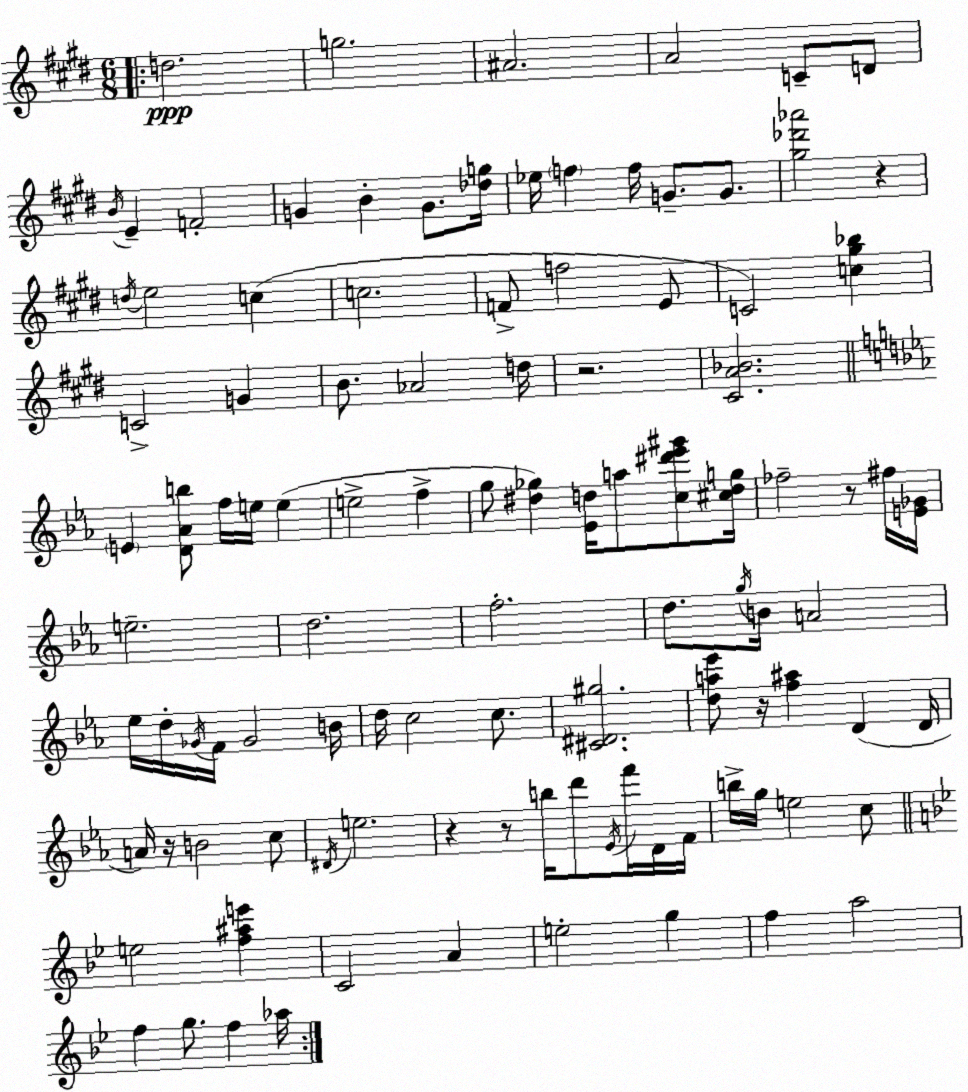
X:1
T:
M:6/8
L:1/8
K:E
|: !ppp!=d6 | =g6 | ^A6 | A4 !tenuto!=C =D |
{/B/2} !tenuto!E2 .=F4 | =G2 .B2 =G3/2 [_d=g]/2 | _e/2 =f2 =f/2 !tenuto!=G3/2 =G3/2 | [g_d'_a']4 z2 |
{/=d/2} e4 (=c2 | =c6 | !accent!=F =f4 E | =C4) [=cg_b]2 |
!accent!=C4 =G2 | B3/2 _A4 =d/2 | z6 | [CA_B]6 ||
K:Cm
=E2 [DA=b] f/2 =e/2 (=e2 | !accent!=e4 !accent!f2 | g [^d_g]2) [E=d]/2 =a [c^d'e'^g'] [^c=d=g]/2 | !tenuto!_f4 z ^f/2 [=E_G]/2 |
!tenuto!=e6 | d6 | .f6 | d3/2 {/g/2} =B/2 =A4 |
e/2 .d/2 {/_G/2} F/2 _G4 =B/2 | d/2 c4 c3/2 | [^C^D^g]6 | [d=ae'] z/2 [f^a]2 (D2 D/2 |
=A/2) z/2 =B4 c | {/^D/2} =e6 | z2 z =b/2 d' {/E/2} f'/2 D/2 F/2 | !accent!=b/2 g/2 =e4 c ||
K:Bb
=e4 [f^a=e']2 | C4 A2 | .=e4 g2 | f2 a4 |
f2 g3/2 f2 _a/2 :|